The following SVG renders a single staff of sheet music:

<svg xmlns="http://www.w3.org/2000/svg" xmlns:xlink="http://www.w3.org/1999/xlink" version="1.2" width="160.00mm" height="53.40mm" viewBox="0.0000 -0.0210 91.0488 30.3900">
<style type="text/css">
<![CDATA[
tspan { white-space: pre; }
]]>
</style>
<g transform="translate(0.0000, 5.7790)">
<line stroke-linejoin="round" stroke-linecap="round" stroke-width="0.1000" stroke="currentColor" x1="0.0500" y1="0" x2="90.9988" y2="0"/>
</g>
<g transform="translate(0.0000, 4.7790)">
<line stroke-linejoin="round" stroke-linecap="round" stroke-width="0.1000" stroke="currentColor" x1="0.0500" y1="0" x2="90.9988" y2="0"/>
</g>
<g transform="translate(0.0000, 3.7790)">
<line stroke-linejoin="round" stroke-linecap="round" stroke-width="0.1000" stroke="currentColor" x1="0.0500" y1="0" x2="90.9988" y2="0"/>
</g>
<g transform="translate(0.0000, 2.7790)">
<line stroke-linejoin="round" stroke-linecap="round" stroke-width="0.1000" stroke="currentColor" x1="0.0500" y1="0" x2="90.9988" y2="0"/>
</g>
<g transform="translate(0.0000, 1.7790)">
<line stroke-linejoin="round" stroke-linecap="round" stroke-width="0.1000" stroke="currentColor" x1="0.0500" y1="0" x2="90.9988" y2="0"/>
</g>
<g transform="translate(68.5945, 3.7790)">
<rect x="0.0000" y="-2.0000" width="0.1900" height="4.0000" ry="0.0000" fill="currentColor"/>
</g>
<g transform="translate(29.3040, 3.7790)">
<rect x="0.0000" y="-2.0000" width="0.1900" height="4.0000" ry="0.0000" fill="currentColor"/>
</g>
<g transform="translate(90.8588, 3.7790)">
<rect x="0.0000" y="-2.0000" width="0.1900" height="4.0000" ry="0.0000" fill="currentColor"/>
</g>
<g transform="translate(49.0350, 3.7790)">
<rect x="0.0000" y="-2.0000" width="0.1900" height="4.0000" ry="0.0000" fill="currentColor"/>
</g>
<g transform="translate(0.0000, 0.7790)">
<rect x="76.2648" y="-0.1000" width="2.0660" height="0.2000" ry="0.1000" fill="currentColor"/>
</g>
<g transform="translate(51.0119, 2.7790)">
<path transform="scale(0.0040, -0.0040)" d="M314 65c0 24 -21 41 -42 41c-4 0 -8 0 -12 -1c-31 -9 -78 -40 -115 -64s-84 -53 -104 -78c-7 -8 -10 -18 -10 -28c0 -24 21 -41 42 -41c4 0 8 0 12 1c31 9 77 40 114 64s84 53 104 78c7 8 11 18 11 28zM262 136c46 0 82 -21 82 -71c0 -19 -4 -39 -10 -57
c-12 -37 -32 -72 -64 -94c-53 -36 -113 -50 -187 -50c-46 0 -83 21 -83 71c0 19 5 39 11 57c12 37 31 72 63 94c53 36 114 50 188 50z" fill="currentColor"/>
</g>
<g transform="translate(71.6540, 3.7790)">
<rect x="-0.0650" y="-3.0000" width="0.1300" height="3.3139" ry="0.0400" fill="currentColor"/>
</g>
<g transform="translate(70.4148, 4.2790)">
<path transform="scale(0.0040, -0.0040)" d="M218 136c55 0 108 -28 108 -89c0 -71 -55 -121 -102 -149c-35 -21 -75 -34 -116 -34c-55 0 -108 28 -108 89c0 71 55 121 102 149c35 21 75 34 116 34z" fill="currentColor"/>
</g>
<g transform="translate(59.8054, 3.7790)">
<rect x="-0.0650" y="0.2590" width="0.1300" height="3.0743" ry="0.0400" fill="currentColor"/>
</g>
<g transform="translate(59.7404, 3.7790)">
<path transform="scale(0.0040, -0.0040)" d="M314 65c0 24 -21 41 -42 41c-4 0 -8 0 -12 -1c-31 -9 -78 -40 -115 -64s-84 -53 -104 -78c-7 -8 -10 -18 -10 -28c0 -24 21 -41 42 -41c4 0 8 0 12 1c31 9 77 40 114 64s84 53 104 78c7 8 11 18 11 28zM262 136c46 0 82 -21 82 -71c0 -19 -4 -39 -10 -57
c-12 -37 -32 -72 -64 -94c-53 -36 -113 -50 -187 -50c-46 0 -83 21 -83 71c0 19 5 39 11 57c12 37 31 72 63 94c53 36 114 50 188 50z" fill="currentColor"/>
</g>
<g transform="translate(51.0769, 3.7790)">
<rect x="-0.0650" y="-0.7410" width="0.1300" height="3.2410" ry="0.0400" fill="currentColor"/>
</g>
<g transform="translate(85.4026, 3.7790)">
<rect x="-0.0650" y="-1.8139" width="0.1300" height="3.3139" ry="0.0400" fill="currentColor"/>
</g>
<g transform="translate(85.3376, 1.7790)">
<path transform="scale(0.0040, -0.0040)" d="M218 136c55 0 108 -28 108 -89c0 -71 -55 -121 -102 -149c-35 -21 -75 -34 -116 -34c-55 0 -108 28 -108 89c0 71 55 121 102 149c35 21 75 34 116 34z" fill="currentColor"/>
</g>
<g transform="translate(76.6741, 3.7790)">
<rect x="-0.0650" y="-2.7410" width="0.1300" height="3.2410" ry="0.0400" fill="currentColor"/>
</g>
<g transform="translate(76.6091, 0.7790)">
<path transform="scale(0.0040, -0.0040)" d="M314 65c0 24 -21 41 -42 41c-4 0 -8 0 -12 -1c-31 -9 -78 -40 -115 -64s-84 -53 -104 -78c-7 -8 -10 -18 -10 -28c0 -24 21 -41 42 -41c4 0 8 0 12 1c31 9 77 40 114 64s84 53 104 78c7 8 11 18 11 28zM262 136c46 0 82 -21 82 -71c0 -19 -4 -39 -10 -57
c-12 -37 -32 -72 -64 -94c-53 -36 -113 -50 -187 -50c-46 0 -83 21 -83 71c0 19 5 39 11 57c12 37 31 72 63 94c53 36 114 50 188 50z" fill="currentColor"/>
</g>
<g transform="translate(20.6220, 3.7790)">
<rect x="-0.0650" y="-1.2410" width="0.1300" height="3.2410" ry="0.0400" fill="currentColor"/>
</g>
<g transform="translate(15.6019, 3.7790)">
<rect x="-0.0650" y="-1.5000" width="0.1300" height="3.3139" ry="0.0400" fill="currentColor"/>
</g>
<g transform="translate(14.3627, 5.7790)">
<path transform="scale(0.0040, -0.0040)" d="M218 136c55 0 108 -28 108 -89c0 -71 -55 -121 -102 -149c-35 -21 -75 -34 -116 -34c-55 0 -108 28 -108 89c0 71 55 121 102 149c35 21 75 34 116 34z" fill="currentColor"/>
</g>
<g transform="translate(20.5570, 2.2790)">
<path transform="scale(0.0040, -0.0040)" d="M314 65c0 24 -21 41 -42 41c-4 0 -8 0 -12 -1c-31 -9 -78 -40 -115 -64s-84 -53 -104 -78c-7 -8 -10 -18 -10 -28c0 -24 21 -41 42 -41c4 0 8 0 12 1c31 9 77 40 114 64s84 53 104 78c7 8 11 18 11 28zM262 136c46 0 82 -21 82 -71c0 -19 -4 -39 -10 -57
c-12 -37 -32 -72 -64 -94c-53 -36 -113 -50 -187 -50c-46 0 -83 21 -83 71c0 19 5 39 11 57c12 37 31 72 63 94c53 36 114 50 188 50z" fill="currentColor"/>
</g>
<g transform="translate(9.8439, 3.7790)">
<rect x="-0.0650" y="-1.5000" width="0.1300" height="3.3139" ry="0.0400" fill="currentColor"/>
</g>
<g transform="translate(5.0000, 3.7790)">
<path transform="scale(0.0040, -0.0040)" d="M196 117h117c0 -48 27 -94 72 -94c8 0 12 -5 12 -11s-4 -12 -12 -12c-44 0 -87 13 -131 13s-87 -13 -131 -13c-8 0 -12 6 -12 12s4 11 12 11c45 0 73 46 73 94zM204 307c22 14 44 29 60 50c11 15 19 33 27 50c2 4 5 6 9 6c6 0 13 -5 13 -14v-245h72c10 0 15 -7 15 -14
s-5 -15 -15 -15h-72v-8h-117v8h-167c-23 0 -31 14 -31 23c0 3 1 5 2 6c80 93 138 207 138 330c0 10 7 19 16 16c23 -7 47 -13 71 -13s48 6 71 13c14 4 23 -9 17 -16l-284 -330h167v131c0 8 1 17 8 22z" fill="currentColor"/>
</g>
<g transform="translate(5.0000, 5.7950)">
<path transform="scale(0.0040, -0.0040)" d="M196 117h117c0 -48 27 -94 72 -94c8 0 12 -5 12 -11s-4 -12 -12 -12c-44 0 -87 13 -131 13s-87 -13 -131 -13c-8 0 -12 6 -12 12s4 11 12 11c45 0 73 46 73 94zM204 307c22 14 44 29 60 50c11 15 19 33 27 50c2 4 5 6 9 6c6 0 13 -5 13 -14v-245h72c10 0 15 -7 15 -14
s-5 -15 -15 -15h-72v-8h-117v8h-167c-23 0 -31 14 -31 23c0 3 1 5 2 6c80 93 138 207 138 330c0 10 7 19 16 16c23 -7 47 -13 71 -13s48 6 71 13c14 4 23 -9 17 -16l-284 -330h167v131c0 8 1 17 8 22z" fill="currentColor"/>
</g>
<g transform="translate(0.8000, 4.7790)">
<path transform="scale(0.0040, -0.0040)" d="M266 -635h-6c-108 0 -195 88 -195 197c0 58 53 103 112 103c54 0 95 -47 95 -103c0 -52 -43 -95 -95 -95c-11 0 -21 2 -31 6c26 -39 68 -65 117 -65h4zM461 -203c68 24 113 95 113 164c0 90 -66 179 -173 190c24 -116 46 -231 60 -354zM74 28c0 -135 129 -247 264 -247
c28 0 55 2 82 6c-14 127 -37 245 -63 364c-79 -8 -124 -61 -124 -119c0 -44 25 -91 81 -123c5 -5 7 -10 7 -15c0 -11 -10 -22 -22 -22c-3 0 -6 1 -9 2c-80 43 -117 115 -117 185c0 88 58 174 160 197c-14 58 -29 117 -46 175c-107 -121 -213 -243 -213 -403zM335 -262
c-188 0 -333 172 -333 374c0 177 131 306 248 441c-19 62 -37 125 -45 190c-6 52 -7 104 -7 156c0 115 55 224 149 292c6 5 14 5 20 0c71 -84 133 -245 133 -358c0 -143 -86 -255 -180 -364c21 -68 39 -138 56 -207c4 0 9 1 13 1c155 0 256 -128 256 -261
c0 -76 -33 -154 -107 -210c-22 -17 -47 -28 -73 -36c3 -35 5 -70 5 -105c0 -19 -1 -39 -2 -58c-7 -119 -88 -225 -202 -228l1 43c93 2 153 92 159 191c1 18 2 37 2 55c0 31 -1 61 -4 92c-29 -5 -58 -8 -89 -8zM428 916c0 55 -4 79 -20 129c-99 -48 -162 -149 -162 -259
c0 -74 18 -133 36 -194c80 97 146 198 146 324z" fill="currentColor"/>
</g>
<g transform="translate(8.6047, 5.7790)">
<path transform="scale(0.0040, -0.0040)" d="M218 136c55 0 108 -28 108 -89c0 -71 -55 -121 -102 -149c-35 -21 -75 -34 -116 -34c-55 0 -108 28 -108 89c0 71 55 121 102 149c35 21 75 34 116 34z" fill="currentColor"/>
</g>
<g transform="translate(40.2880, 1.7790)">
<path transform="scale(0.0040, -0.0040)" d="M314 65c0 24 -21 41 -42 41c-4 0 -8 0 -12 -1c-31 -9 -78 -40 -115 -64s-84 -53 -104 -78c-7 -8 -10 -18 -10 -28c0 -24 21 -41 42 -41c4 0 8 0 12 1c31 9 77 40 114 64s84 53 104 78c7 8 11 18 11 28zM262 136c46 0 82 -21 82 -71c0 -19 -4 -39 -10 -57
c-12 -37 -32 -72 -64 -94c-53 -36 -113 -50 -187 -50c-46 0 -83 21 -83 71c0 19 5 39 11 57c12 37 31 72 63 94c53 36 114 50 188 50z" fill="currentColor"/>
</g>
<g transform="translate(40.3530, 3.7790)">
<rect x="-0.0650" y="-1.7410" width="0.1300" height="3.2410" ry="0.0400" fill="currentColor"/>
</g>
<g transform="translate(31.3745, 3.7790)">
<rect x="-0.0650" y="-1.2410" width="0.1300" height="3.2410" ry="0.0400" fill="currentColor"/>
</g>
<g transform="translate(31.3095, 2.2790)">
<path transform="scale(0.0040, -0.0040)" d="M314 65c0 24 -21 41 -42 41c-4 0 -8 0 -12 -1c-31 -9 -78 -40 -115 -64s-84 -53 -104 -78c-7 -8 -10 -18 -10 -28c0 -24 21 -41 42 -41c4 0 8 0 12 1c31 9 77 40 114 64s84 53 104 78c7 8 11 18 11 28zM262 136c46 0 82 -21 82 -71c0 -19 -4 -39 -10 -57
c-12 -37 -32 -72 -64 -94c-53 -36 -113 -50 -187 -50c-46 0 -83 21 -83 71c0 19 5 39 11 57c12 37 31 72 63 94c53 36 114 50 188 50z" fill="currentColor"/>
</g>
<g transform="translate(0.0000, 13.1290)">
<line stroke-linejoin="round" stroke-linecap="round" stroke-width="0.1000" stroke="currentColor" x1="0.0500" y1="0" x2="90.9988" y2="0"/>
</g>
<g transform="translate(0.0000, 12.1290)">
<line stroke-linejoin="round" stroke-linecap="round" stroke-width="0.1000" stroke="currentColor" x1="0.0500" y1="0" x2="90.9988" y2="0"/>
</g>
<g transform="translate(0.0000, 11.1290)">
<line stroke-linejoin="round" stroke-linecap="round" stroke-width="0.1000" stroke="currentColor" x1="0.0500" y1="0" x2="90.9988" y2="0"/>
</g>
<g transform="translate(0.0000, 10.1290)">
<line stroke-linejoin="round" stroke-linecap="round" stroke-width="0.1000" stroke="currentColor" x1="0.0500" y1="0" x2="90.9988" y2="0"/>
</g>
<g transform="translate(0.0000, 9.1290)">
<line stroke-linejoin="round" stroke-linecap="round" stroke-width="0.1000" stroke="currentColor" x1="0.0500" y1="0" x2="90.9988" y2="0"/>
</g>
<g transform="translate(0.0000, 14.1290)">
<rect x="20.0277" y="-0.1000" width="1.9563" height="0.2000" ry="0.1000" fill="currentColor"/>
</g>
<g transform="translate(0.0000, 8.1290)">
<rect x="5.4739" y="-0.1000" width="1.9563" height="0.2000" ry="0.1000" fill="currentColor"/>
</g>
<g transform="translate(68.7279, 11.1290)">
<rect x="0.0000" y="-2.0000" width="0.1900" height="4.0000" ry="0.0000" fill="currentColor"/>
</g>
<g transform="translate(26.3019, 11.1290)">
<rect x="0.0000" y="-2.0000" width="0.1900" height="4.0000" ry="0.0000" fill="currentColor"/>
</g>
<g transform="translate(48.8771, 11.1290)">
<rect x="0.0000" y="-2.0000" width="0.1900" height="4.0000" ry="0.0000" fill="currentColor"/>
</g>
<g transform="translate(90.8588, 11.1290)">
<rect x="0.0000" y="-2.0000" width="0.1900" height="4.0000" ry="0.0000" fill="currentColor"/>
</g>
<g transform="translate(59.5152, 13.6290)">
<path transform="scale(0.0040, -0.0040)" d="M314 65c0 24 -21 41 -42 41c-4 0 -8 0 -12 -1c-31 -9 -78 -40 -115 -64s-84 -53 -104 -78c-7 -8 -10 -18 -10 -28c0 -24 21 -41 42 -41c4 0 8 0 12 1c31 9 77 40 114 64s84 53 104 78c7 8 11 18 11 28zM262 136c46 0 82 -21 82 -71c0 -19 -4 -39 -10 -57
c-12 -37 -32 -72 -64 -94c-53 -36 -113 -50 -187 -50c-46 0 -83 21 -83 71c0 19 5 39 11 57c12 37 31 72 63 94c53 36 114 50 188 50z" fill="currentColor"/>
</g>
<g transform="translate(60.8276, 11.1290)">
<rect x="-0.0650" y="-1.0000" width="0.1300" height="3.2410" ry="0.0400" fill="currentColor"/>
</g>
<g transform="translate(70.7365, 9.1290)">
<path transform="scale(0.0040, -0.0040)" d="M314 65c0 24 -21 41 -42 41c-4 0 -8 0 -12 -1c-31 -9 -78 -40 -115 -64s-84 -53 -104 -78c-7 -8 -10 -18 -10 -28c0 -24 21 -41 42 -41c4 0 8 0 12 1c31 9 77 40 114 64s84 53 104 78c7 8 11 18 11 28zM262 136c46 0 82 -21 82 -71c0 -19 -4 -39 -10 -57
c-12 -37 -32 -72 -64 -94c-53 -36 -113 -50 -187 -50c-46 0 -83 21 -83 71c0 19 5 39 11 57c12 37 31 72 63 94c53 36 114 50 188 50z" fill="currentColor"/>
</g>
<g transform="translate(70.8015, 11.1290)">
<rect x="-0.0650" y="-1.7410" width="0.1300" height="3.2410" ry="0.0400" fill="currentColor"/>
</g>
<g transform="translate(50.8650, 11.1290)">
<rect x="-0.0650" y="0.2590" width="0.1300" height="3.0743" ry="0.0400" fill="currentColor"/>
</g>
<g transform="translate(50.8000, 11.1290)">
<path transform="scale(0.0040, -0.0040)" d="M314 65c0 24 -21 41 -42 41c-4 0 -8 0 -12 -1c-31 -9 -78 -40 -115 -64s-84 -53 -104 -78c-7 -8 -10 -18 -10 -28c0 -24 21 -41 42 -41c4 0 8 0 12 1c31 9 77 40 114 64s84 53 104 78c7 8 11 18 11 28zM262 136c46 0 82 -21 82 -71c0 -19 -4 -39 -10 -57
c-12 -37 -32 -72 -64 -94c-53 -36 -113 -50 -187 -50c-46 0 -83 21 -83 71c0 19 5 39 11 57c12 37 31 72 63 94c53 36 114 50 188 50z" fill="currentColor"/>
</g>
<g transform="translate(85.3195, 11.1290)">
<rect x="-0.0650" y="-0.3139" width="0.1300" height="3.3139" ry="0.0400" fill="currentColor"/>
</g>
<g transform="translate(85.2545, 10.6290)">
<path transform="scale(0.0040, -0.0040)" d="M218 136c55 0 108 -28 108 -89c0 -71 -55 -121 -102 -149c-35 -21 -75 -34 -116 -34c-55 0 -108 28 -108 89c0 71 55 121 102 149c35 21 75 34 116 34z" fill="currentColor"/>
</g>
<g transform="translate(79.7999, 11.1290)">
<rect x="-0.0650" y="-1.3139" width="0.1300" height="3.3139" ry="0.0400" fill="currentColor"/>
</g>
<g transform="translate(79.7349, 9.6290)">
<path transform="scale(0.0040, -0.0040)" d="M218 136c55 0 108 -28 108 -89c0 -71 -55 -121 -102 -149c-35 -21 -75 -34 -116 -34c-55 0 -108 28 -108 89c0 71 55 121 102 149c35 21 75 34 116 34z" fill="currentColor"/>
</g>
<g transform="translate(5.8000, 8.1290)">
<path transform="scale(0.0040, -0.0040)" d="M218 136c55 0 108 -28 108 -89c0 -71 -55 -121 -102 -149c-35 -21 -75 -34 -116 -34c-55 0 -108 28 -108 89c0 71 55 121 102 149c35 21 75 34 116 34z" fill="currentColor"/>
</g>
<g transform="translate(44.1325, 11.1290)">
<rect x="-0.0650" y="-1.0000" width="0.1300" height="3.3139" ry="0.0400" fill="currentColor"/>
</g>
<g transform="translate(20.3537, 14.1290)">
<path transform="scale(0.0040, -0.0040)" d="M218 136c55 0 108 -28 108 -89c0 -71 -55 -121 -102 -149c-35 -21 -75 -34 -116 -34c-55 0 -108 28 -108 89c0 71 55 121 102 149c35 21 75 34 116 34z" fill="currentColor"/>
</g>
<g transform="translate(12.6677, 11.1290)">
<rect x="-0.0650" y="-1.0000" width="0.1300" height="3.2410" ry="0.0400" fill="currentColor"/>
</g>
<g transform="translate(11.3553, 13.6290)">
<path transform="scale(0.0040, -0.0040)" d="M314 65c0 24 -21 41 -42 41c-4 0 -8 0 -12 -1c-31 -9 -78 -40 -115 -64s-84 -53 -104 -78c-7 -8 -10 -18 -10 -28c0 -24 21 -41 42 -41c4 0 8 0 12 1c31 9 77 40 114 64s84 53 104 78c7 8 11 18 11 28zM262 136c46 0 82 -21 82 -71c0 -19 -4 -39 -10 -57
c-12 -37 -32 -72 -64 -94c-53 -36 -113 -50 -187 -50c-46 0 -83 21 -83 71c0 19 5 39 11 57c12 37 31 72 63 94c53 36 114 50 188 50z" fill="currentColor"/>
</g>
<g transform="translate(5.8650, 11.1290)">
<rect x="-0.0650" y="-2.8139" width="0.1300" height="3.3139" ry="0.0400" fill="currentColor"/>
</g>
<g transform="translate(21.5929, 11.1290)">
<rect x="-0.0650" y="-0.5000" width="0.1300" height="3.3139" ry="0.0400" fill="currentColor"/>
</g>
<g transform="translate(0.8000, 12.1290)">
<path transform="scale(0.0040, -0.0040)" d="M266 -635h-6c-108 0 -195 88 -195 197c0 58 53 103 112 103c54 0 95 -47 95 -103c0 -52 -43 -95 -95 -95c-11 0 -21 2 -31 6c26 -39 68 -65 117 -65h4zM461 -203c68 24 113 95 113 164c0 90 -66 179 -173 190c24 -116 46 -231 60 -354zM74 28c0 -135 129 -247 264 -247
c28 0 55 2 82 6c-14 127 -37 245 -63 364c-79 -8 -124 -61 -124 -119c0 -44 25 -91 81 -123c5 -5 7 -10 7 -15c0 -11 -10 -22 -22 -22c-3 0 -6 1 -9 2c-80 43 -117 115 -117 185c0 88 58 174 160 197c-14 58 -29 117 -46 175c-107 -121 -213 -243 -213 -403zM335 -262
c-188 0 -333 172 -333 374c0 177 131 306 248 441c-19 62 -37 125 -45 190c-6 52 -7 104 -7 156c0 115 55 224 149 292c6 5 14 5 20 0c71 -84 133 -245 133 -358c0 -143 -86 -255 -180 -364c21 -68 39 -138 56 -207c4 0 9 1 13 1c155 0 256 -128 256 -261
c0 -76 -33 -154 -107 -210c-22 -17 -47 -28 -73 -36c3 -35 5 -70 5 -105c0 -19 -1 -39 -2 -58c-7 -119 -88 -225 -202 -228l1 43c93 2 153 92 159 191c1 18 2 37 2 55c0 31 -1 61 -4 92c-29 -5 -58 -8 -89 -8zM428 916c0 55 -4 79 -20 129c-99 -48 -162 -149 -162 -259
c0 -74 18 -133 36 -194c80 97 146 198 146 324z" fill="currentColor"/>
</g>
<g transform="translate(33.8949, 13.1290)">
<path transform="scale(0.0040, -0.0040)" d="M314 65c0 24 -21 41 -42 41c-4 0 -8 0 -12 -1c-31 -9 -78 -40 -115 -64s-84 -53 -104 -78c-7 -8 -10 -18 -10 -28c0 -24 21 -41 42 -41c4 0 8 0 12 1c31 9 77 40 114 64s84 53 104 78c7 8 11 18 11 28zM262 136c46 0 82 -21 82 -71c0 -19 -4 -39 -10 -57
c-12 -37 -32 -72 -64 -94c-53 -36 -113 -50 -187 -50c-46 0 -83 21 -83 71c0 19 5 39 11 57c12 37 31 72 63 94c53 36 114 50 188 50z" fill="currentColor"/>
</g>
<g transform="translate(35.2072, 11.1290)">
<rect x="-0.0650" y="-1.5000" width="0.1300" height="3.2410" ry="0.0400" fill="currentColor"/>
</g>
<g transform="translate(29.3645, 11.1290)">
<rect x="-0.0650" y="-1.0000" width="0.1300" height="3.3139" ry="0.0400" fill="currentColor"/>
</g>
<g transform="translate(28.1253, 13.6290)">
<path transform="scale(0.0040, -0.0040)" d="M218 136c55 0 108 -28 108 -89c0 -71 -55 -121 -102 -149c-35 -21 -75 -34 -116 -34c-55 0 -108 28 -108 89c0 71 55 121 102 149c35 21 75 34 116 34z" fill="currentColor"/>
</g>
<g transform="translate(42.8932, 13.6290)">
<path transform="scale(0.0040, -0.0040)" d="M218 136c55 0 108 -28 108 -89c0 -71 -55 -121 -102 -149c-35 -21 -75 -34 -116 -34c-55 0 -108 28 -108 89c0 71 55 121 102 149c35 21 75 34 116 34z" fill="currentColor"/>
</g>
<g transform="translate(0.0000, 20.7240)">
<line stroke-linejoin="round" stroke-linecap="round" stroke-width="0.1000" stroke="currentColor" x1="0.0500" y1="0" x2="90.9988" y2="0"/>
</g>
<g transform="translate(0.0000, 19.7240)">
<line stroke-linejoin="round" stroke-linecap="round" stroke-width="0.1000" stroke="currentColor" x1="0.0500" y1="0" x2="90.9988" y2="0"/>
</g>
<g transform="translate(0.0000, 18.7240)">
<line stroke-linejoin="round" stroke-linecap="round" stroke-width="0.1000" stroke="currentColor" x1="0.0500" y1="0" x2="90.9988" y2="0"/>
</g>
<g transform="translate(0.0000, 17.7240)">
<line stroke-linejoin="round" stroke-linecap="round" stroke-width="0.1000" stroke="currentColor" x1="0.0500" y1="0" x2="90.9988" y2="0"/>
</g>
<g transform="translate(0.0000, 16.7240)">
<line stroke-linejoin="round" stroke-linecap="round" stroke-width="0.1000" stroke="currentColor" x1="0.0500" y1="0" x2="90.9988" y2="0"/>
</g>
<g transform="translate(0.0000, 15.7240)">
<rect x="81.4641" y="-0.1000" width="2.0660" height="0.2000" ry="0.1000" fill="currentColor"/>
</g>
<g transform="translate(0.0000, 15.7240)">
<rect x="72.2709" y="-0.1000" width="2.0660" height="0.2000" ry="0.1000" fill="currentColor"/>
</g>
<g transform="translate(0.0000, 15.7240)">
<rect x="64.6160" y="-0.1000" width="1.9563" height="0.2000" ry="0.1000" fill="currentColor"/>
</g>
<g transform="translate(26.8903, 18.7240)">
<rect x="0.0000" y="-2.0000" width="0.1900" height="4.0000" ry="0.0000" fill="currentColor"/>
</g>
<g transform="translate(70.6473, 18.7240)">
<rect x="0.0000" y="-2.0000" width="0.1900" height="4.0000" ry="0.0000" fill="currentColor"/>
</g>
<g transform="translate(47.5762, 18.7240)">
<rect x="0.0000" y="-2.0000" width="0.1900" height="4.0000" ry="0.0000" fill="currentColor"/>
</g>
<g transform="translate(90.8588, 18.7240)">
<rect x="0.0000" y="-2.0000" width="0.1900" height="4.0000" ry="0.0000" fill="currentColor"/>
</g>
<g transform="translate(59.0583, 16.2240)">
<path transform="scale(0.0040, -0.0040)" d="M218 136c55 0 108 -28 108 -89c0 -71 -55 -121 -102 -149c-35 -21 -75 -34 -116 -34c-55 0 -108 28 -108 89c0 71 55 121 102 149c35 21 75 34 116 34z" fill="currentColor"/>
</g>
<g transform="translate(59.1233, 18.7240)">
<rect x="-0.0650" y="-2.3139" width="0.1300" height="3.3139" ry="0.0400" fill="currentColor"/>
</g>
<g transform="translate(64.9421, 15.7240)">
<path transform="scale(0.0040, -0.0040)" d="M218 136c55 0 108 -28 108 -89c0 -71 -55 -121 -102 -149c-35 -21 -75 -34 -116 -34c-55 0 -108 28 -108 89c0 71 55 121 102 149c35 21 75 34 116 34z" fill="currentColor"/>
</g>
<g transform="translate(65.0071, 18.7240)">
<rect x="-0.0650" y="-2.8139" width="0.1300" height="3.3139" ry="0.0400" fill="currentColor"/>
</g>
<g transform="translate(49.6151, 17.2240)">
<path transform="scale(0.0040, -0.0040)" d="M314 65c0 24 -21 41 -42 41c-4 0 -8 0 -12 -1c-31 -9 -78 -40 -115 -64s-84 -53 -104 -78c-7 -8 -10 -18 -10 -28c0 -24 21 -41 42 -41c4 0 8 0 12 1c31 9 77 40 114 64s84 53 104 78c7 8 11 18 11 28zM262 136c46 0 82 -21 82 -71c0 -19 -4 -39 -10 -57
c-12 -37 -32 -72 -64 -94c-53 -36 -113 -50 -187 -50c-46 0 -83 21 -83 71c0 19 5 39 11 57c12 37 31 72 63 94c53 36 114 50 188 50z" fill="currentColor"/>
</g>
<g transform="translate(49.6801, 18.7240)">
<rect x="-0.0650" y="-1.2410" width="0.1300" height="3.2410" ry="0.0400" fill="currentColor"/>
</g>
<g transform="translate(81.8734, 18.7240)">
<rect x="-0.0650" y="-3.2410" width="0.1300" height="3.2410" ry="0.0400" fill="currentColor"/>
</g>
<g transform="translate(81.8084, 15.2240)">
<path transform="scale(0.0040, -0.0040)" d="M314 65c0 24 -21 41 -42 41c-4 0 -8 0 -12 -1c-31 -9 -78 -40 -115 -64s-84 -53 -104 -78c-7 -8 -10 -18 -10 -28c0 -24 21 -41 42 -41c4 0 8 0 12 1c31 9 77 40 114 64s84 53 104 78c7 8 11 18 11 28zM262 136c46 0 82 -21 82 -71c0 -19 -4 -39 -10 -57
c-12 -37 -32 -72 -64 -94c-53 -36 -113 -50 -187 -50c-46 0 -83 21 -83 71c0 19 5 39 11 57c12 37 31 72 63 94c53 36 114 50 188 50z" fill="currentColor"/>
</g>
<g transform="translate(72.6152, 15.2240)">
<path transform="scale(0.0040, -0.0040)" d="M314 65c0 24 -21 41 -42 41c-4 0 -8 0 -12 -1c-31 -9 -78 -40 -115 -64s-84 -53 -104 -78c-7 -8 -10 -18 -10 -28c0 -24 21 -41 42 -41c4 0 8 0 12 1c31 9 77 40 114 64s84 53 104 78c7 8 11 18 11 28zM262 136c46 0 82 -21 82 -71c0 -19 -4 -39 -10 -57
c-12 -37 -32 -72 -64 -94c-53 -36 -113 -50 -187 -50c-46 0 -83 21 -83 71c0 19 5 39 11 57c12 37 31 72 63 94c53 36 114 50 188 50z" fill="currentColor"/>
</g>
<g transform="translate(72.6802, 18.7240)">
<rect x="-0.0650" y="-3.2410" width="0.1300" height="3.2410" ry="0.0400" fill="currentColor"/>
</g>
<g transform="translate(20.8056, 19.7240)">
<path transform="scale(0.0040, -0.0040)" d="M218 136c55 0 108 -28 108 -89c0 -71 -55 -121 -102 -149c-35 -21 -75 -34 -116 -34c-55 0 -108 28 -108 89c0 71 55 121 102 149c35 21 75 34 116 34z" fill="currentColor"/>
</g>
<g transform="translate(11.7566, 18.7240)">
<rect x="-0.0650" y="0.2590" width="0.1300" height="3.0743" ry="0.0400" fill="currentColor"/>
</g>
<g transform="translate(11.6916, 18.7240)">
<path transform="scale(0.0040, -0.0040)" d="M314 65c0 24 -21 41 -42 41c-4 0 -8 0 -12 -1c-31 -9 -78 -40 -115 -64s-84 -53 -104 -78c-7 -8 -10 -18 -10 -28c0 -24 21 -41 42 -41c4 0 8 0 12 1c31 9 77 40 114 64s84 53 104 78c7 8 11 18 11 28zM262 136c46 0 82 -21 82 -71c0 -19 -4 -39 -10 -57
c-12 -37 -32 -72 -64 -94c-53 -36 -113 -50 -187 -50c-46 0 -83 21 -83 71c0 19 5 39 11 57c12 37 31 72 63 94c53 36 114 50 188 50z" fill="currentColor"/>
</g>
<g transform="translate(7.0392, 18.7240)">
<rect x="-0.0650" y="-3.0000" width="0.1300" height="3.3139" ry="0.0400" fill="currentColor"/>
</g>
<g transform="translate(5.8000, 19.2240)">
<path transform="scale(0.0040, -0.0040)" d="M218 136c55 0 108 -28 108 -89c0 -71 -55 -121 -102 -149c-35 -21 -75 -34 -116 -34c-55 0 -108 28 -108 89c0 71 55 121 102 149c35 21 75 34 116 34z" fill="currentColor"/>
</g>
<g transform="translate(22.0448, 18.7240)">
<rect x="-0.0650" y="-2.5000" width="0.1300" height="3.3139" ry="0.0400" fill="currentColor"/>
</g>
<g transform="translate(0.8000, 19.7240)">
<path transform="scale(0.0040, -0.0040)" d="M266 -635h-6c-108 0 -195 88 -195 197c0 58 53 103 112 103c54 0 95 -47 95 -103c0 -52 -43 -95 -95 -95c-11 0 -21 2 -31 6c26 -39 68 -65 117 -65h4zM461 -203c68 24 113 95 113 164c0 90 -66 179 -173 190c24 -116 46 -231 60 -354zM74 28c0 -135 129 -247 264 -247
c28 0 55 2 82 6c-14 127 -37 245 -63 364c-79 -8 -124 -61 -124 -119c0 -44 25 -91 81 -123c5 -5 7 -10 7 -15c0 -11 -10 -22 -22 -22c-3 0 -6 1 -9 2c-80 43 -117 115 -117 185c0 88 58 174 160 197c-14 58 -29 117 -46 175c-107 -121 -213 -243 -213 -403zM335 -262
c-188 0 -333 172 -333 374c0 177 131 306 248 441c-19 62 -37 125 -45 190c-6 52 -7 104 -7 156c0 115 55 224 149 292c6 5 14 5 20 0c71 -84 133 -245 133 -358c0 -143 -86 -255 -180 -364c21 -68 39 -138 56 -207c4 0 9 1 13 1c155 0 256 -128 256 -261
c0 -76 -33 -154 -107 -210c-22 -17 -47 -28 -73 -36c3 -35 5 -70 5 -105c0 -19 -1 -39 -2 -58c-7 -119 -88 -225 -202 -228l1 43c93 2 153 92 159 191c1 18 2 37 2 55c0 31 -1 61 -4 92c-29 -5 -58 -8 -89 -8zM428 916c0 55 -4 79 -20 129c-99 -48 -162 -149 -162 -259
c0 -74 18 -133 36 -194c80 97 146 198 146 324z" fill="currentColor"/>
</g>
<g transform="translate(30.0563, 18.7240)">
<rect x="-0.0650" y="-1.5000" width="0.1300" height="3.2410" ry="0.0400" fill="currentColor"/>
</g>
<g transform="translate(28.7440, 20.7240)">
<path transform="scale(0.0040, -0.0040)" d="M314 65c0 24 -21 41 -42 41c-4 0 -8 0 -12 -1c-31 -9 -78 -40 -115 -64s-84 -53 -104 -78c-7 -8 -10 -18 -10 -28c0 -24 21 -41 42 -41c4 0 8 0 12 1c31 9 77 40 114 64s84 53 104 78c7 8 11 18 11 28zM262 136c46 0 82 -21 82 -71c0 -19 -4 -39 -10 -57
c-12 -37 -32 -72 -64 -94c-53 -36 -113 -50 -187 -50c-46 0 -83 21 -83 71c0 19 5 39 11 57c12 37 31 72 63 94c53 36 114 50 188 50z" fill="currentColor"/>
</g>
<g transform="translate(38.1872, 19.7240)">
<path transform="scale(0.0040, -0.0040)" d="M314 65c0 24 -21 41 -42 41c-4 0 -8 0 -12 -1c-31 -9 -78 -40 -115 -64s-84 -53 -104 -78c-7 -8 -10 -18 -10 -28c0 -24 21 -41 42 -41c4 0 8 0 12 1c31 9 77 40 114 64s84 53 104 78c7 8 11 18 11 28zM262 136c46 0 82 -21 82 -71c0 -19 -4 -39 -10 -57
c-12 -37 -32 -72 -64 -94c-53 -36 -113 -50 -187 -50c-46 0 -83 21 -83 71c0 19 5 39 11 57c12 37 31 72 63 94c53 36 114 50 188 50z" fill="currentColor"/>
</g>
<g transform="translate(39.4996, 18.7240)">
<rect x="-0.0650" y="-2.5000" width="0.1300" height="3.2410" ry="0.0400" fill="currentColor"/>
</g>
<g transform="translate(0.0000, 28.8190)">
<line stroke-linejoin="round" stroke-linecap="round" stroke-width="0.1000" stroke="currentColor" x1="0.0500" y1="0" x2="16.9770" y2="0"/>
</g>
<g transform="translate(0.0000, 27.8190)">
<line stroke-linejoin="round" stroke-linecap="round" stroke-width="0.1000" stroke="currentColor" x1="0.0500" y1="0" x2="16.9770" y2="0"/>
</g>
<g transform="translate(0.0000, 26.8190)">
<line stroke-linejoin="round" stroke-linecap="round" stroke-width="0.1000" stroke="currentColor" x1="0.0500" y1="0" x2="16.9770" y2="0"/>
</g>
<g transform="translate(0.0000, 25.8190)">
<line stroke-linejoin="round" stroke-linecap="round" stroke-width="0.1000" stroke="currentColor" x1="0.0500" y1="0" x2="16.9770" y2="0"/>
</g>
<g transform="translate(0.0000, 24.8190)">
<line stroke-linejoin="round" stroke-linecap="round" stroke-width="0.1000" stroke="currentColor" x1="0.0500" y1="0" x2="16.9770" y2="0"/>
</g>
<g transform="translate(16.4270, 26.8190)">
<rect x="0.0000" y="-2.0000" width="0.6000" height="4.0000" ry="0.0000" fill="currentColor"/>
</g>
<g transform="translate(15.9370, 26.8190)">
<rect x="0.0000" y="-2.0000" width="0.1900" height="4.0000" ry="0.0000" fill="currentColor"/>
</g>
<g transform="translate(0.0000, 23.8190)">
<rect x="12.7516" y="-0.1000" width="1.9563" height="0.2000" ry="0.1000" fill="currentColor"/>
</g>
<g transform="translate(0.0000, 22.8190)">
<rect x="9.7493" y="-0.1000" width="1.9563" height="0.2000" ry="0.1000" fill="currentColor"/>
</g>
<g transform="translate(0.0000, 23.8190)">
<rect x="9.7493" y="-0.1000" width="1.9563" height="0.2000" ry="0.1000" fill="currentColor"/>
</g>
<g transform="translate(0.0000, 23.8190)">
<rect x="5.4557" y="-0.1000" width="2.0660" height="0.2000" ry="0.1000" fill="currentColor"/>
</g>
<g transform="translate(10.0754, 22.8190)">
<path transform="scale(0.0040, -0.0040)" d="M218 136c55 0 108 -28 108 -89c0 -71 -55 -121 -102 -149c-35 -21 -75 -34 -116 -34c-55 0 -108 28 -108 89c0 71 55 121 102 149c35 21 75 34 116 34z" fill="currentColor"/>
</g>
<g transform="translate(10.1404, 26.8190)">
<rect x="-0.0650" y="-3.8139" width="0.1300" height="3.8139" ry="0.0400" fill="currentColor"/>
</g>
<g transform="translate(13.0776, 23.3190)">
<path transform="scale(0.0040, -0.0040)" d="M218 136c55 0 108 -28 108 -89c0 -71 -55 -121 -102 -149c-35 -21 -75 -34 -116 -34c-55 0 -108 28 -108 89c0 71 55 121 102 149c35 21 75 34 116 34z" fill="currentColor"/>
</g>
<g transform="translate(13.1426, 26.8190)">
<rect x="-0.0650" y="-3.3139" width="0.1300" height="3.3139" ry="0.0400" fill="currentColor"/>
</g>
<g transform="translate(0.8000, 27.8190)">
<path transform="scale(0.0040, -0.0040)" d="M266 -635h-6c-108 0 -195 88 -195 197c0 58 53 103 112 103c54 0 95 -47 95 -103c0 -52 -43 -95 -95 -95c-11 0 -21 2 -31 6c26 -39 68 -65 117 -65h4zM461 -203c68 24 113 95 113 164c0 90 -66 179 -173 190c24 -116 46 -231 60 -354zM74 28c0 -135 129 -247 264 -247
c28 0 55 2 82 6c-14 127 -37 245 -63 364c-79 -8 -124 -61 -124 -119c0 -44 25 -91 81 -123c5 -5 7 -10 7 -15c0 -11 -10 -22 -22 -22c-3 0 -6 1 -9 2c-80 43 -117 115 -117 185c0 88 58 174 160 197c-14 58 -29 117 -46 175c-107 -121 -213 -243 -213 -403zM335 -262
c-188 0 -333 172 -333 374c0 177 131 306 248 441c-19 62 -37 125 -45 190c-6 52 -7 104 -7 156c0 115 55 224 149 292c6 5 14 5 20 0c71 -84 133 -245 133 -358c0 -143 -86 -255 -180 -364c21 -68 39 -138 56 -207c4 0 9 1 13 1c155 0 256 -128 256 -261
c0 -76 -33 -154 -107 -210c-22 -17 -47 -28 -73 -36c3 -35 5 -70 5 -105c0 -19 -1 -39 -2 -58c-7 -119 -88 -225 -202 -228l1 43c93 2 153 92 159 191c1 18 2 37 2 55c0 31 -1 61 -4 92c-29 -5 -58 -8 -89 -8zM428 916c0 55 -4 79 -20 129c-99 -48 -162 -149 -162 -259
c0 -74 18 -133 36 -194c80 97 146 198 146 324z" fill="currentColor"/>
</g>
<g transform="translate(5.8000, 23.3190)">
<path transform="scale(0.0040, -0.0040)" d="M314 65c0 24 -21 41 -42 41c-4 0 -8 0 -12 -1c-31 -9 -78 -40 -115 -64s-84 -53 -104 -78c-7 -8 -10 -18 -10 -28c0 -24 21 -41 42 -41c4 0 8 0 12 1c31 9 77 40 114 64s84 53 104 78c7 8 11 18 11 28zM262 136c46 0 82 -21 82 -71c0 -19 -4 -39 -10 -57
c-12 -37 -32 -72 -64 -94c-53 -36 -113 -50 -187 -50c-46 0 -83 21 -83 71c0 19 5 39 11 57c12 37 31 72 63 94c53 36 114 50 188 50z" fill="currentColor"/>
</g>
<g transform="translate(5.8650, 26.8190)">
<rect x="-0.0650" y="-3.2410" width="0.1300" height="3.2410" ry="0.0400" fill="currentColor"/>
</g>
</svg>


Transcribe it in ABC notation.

X:1
T:
M:4/4
L:1/8
K:C
E2 E2 e4 | e4 f4 | d4 B4 | A2 a4 f2 |
a2 D4 C2 | D2 E4 D2 | B4 D4 | f4 e2 c2 |
A2 B4 G2 | E4 G4 | e4 g2 a2 | b4 b4 |
b4 c'2 b2 |]